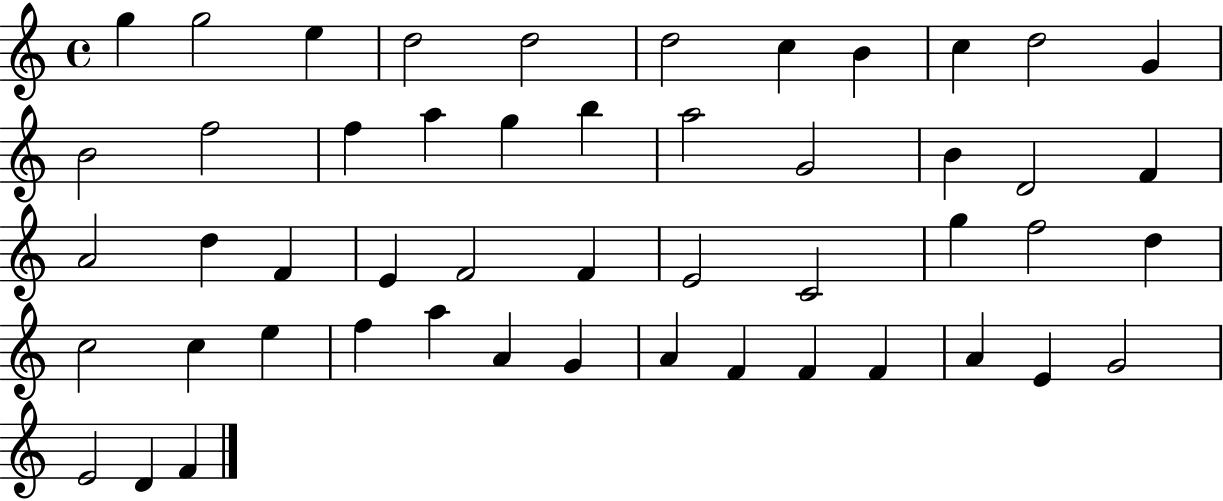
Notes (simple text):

G5/q G5/h E5/q D5/h D5/h D5/h C5/q B4/q C5/q D5/h G4/q B4/h F5/h F5/q A5/q G5/q B5/q A5/h G4/h B4/q D4/h F4/q A4/h D5/q F4/q E4/q F4/h F4/q E4/h C4/h G5/q F5/h D5/q C5/h C5/q E5/q F5/q A5/q A4/q G4/q A4/q F4/q F4/q F4/q A4/q E4/q G4/h E4/h D4/q F4/q